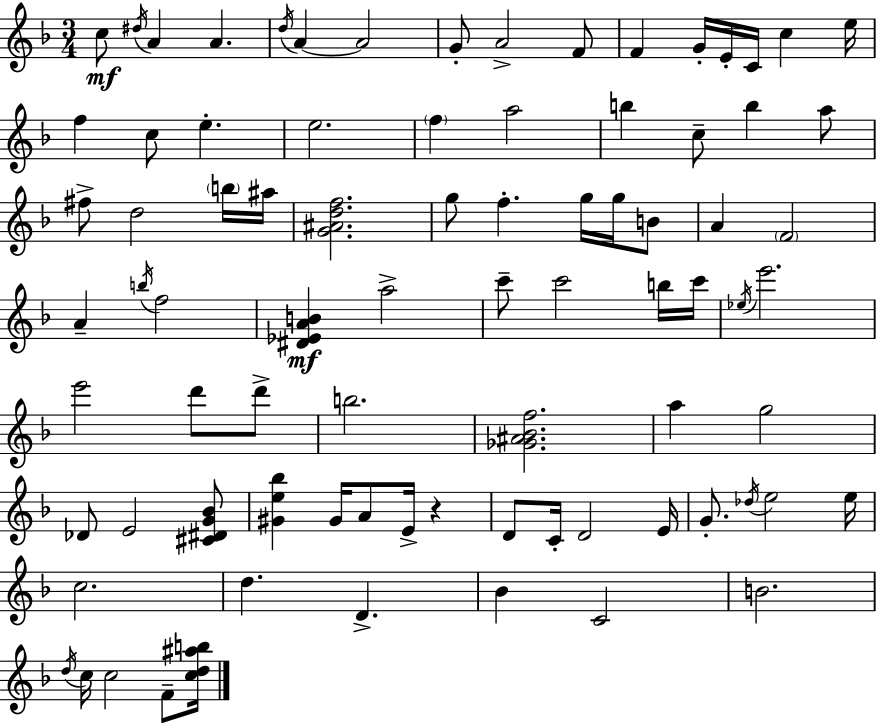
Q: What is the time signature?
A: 3/4